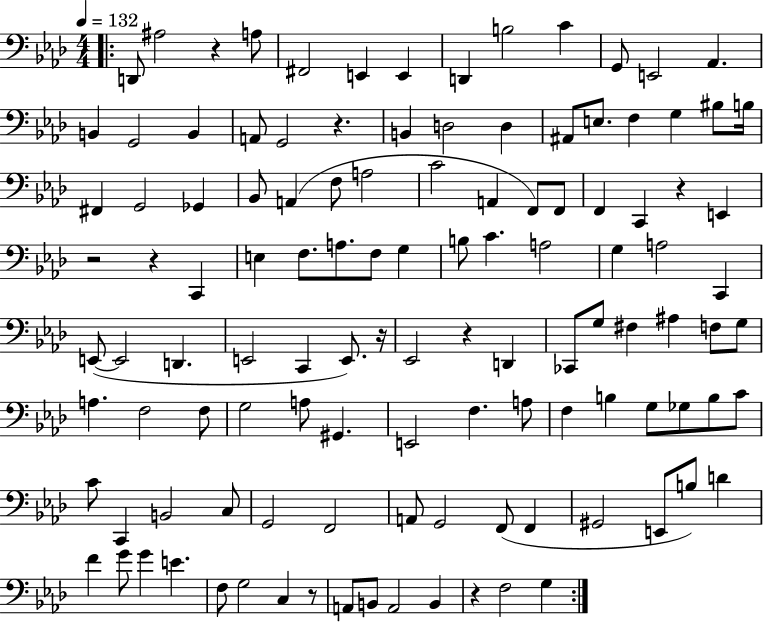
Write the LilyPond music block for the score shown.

{
  \clef bass
  \numericTimeSignature
  \time 4/4
  \key aes \major
  \tempo 4 = 132
  \repeat volta 2 { \bar ".|:" d,8 ais2 r4 a8 | fis,2 e,4 e,4 | d,4 b2 c'4 | g,8 e,2 aes,4. | \break b,4 g,2 b,4 | a,8 g,2 r4. | b,4 d2 d4 | ais,8 e8. f4 g4 bis8 b16 | \break fis,4 g,2 ges,4 | bes,8 a,4( f8 a2 | c'2 a,4 f,8) f,8 | f,4 c,4 r4 e,4 | \break r2 r4 c,4 | e4 f8. a8. f8 g4 | b8 c'4. a2 | g4 a2 c,4 | \break e,8~( e,2 d,4. | e,2 c,4 e,8.) r16 | ees,2 r4 d,4 | ces,8 g8 fis4 ais4 f8 g8 | \break a4. f2 f8 | g2 a8 gis,4. | e,2 f4. a8 | f4 b4 g8 ges8 b8 c'8 | \break c'8 c,4 b,2 c8 | g,2 f,2 | a,8 g,2 f,8( f,4 | gis,2 e,8 b8) d'4 | \break f'4 g'8 g'4 e'4. | f8 g2 c4 r8 | a,8 b,8 a,2 b,4 | r4 f2 g4 | \break }
}